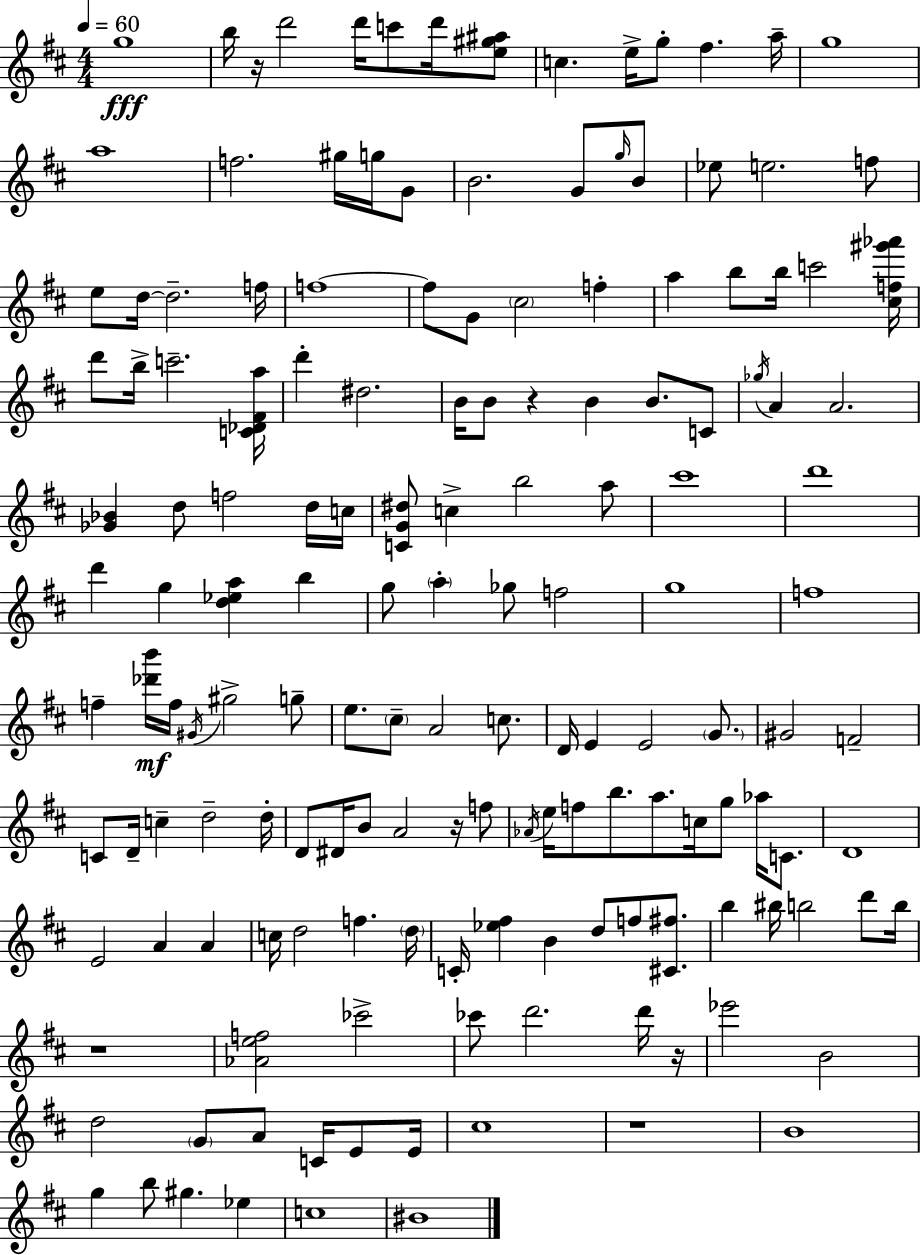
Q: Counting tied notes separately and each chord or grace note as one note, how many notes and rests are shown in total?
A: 155